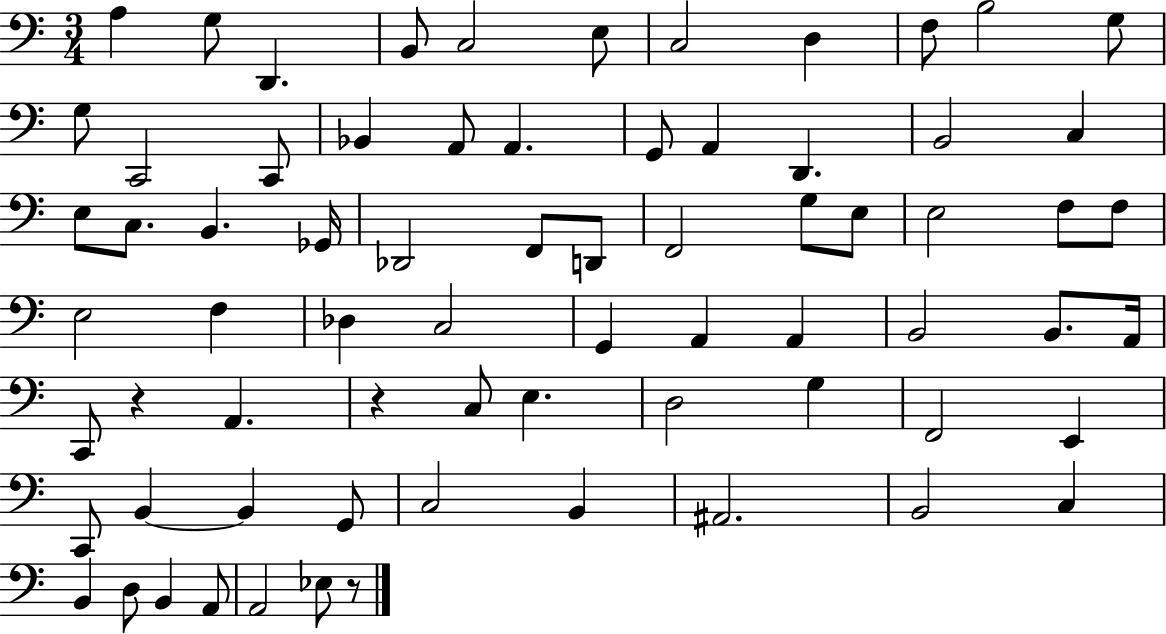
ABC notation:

X:1
T:
M:3/4
L:1/8
K:C clef=bass
A,2 G, D,,3 | B,, C,4 E, | C,4 D,2 | F, B,4 G, |
G, C,,4 C,, | _B,,2 A,, A,,3 | G,, A,,2 D,,3 | B,,4 C,2 |
E, C,3/2 B,,3 _G,,/2 | _D,,4 F,, =D,, | F,,4 G, E, | E,4 F, F, |
E,4 F,2 | _D,2 C,4 | G,,2 A,,2 A,,2 | B,,4 B,,3/2 A,,/2 |
C,, z2 A,,3 | z2 C, E,3 | D,4 G,2 | F,,4 E,,2 |
C,, B,,2- B,,2 G,, | C,4 B,,2 | ^A,,6 | B,,4 C,2 |
B,,2 D, B,,2 A,, | A,,4 _E, z |]